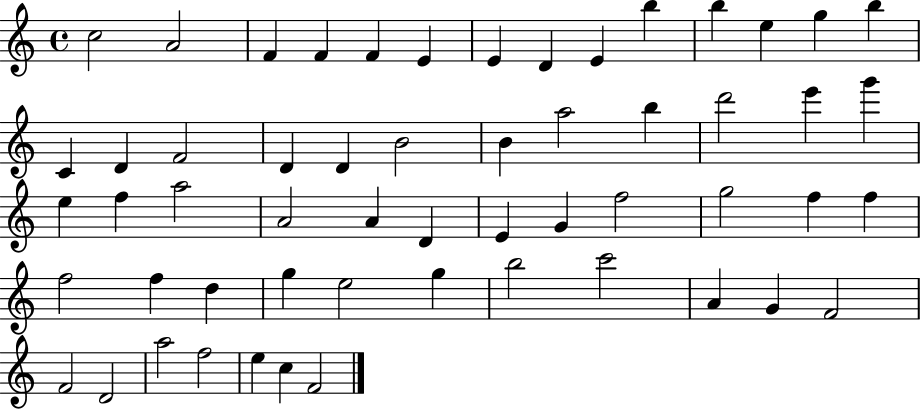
{
  \clef treble
  \time 4/4
  \defaultTimeSignature
  \key c \major
  c''2 a'2 | f'4 f'4 f'4 e'4 | e'4 d'4 e'4 b''4 | b''4 e''4 g''4 b''4 | \break c'4 d'4 f'2 | d'4 d'4 b'2 | b'4 a''2 b''4 | d'''2 e'''4 g'''4 | \break e''4 f''4 a''2 | a'2 a'4 d'4 | e'4 g'4 f''2 | g''2 f''4 f''4 | \break f''2 f''4 d''4 | g''4 e''2 g''4 | b''2 c'''2 | a'4 g'4 f'2 | \break f'2 d'2 | a''2 f''2 | e''4 c''4 f'2 | \bar "|."
}